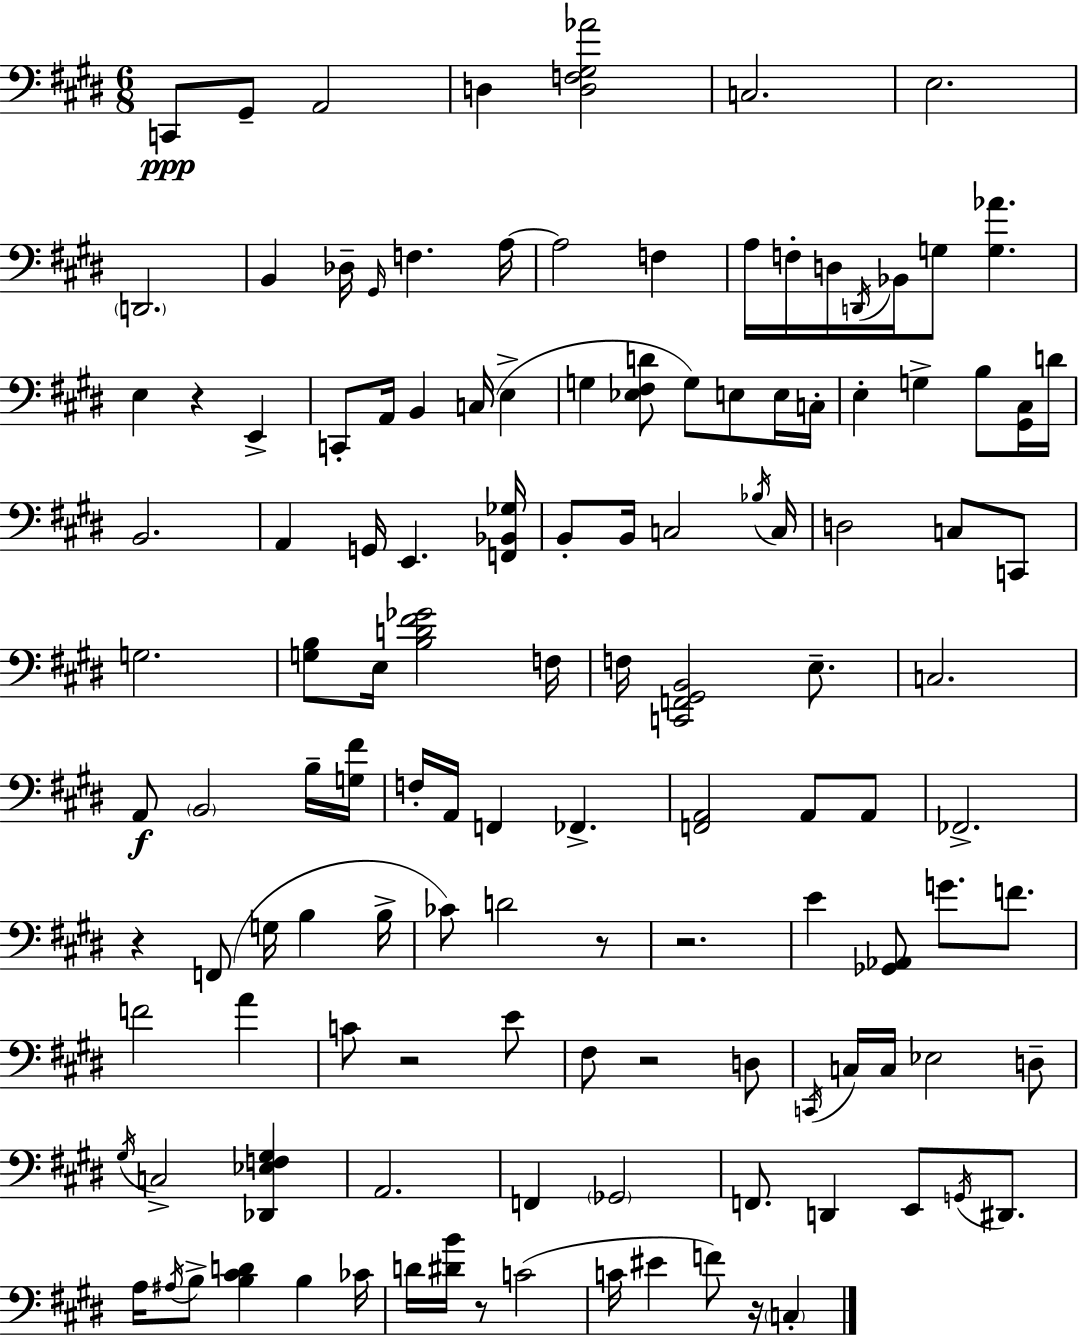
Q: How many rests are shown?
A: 8